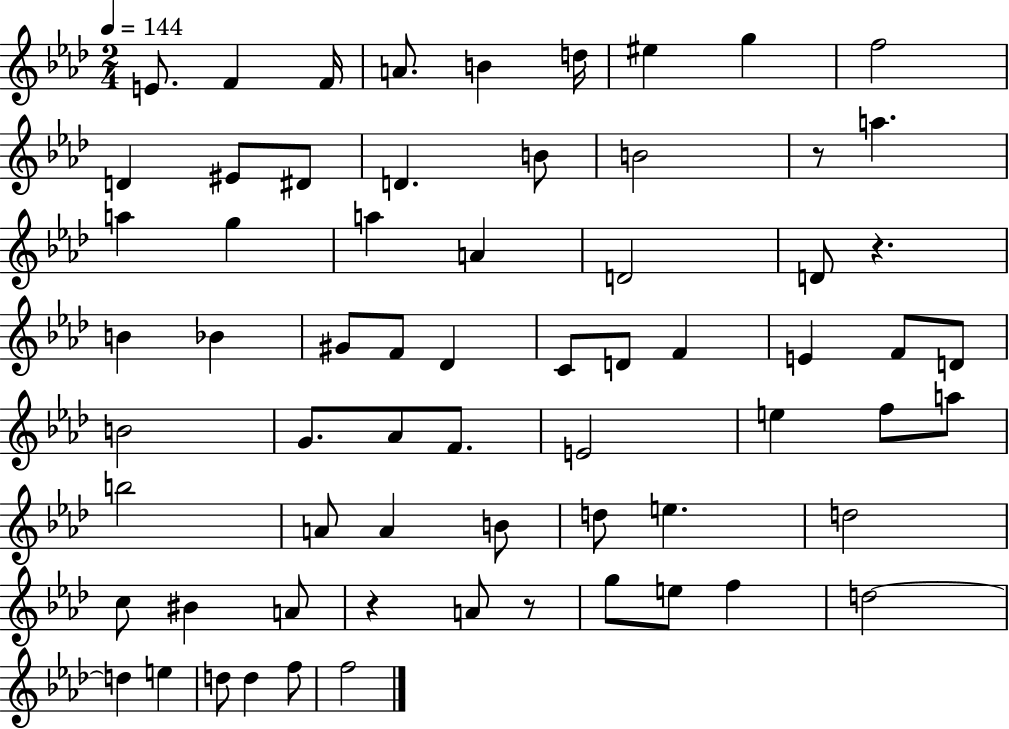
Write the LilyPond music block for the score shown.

{
  \clef treble
  \numericTimeSignature
  \time 2/4
  \key aes \major
  \tempo 4 = 144
  e'8. f'4 f'16 | a'8. b'4 d''16 | eis''4 g''4 | f''2 | \break d'4 eis'8 dis'8 | d'4. b'8 | b'2 | r8 a''4. | \break a''4 g''4 | a''4 a'4 | d'2 | d'8 r4. | \break b'4 bes'4 | gis'8 f'8 des'4 | c'8 d'8 f'4 | e'4 f'8 d'8 | \break b'2 | g'8. aes'8 f'8. | e'2 | e''4 f''8 a''8 | \break b''2 | a'8 a'4 b'8 | d''8 e''4. | d''2 | \break c''8 bis'4 a'8 | r4 a'8 r8 | g''8 e''8 f''4 | d''2~ | \break d''4 e''4 | d''8 d''4 f''8 | f''2 | \bar "|."
}